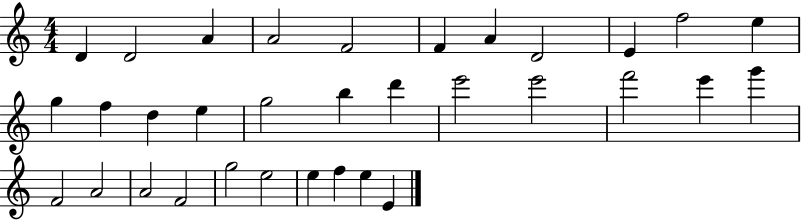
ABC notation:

X:1
T:
M:4/4
L:1/8
K:C
D2 D4 A2 | A4 F4 | F2 A2 D4 | E2 f4 e2 |
g2 f2 d2 e2 | g4 b2 d'2 | e'4 e'4 | f'4 e'2 g'2 |
F4 A4 | A4 F4 | g4 e4 | e2 f2 e2 E2 |]